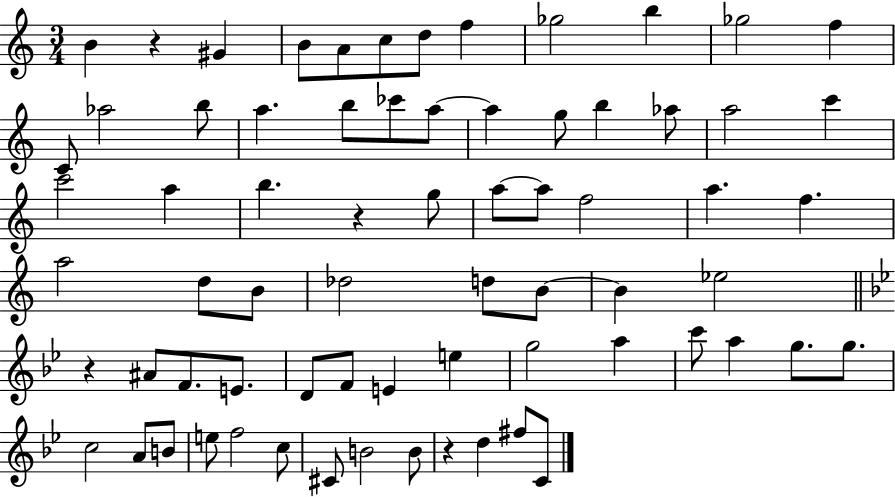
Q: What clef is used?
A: treble